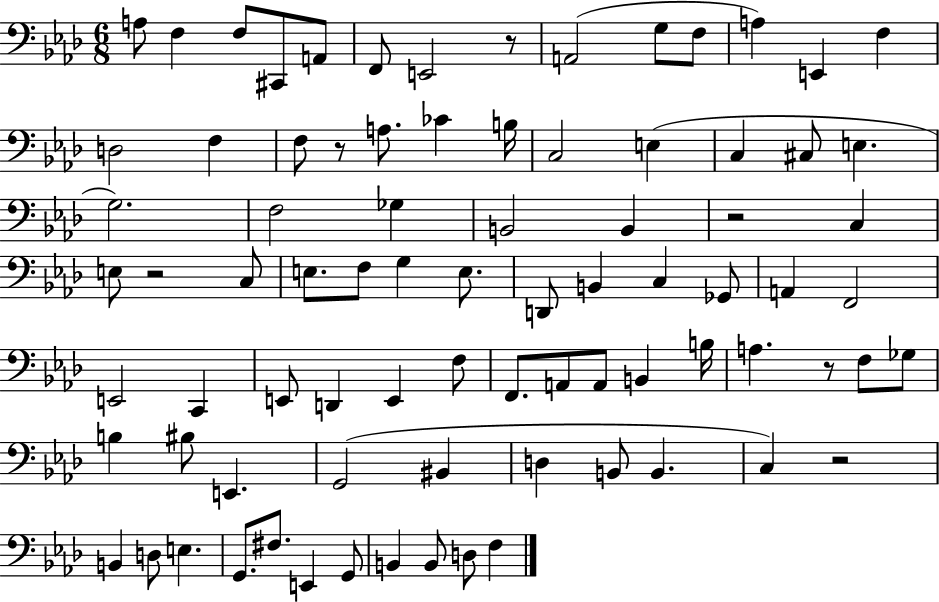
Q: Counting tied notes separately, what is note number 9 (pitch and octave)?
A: G3